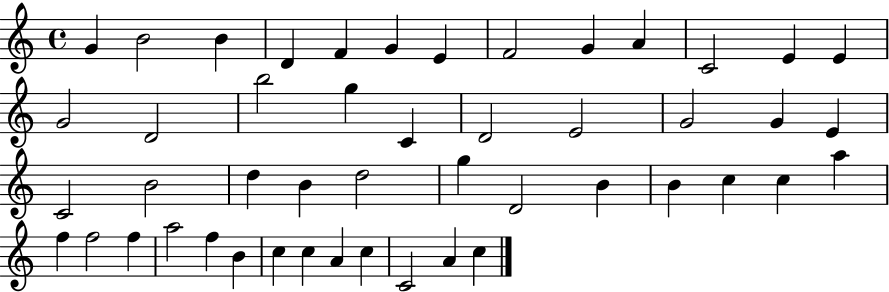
{
  \clef treble
  \time 4/4
  \defaultTimeSignature
  \key c \major
  g'4 b'2 b'4 | d'4 f'4 g'4 e'4 | f'2 g'4 a'4 | c'2 e'4 e'4 | \break g'2 d'2 | b''2 g''4 c'4 | d'2 e'2 | g'2 g'4 e'4 | \break c'2 b'2 | d''4 b'4 d''2 | g''4 d'2 b'4 | b'4 c''4 c''4 a''4 | \break f''4 f''2 f''4 | a''2 f''4 b'4 | c''4 c''4 a'4 c''4 | c'2 a'4 c''4 | \break \bar "|."
}